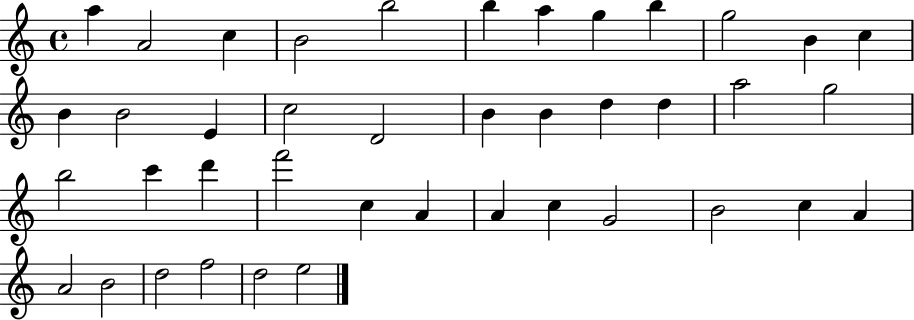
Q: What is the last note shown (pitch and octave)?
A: E5